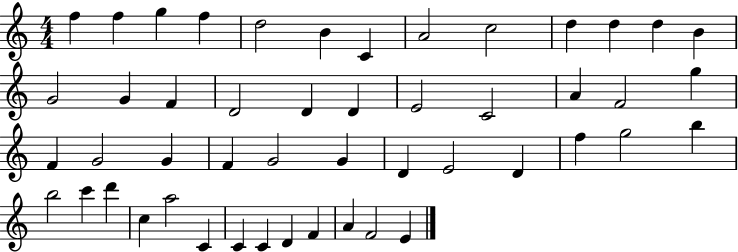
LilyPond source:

{
  \clef treble
  \numericTimeSignature
  \time 4/4
  \key c \major
  f''4 f''4 g''4 f''4 | d''2 b'4 c'4 | a'2 c''2 | d''4 d''4 d''4 b'4 | \break g'2 g'4 f'4 | d'2 d'4 d'4 | e'2 c'2 | a'4 f'2 g''4 | \break f'4 g'2 g'4 | f'4 g'2 g'4 | d'4 e'2 d'4 | f''4 g''2 b''4 | \break b''2 c'''4 d'''4 | c''4 a''2 c'4 | c'4 c'4 d'4 f'4 | a'4 f'2 e'4 | \break \bar "|."
}